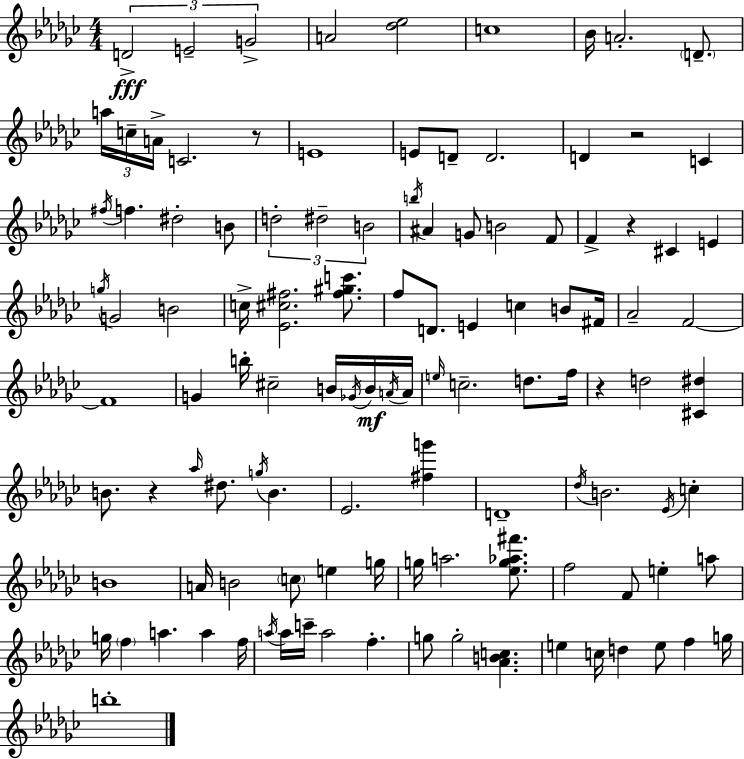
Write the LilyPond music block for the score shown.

{
  \clef treble
  \numericTimeSignature
  \time 4/4
  \key ees \minor
  \tuplet 3/2 { d'2->\fff e'2-- g'2-> } | a'2 <des'' ees''>2 | c''1 | bes'16 a'2.-. \parenthesize d'8.-- | \break \tuplet 3/2 { a''16 c''16-- a'16-> } c'2. r8 | e'1 | e'8 d'8-- d'2. | d'4 r2 c'4 | \break \acciaccatura { fis''16 } f''4. dis''2-. b'8 | \tuplet 3/2 { d''2-. dis''2-- b'2 } | \acciaccatura { b''16 } ais'4 g'8 b'2 f'8 | f'4-> r4 cis'4 e'4 | \break \acciaccatura { g''16 } g'2 b'2 | c''16-> <ees' cis'' fis''>2. <fis'' gis'' c'''>8. | f''8 d'8. e'4 c''4 b'8 fis'16 | aes'2-- f'2~ | \break f'1 | g'4 b''16-. cis''2-- b'16 \acciaccatura { ges'16 }\mf b'16 \acciaccatura { a'16 } a'16 | \grace { e''16 } c''2.-- d''8. f''16 | r4 d''2 <cis' dis''>4 | \break b'8. r4 \grace { aes''16 } dis''8. \acciaccatura { g''16 } b'4. | ees'2. <fis'' g'''>4 | d'1-- | \acciaccatura { des''16 } b'2. \acciaccatura { ees'16 } c''4-. | \break b'1 | a'16 b'2 \parenthesize c''8 e''4 g''16 | g''16 a''2. <ees'' g'' aes'' fis'''>8. | f''2 f'8 e''4-. a''8 | \break g''16 \parenthesize f''4 a''4. a''4 f''16 | \acciaccatura { a''16 } a''16 c'''16-- a''2 f''4.-. | g''8 g''2-. <aes' b' c''>4. | e''4 c''16 d''4 e''8 f''4 g''16 | \break b''1-. | \bar "|."
}